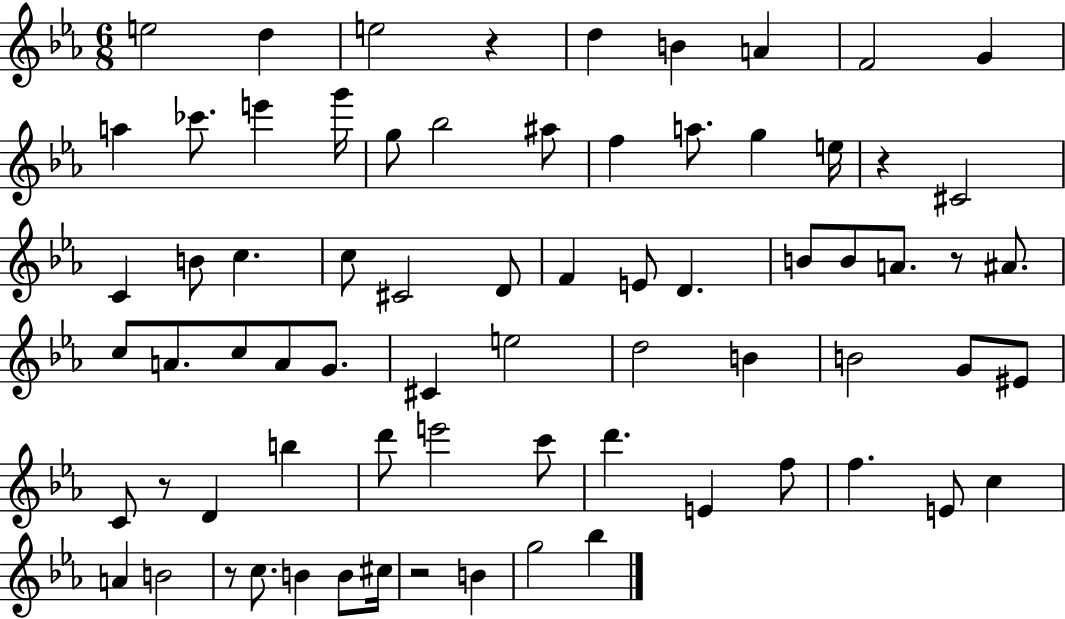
E5/h D5/q E5/h R/q D5/q B4/q A4/q F4/h G4/q A5/q Cb6/e. E6/q G6/s G5/e Bb5/h A#5/e F5/q A5/e. G5/q E5/s R/q C#4/h C4/q B4/e C5/q. C5/e C#4/h D4/e F4/q E4/e D4/q. B4/e B4/e A4/e. R/e A#4/e. C5/e A4/e. C5/e A4/e G4/e. C#4/q E5/h D5/h B4/q B4/h G4/e E#4/e C4/e R/e D4/q B5/q D6/e E6/h C6/e D6/q. E4/q F5/e F5/q. E4/e C5/q A4/q B4/h R/e C5/e. B4/q B4/e C#5/s R/h B4/q G5/h Bb5/q